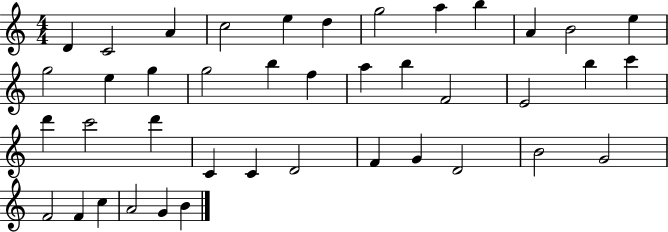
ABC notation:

X:1
T:
M:4/4
L:1/8
K:C
D2 C4 A2 | c4 e2 d2 | g4 a2 b2 | A2 B4 e2 |
g4 e2 g2 | g4 b2 f2 | a2 b2 F4 | E4 b2 c'2 |
d'2 c'4 d'2 | C2 C2 D4 | F2 G2 D4 | B4 G4 |
F4 F2 c2 | A4 G2 B2 |]